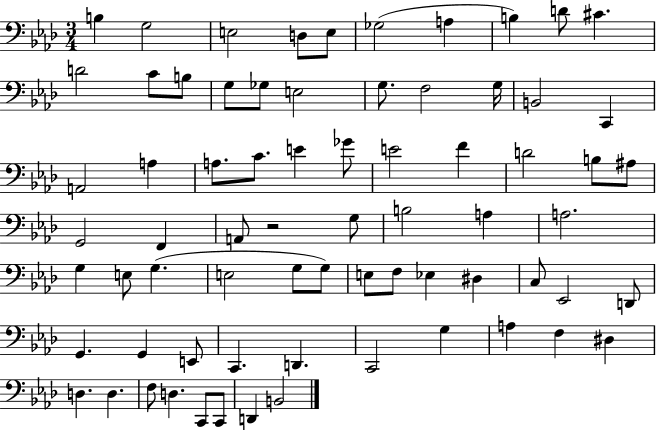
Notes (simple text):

B3/q G3/h E3/h D3/e E3/e Gb3/h A3/q B3/q D4/e C#4/q. D4/h C4/e B3/e G3/e Gb3/e E3/h G3/e. F3/h G3/s B2/h C2/q A2/h A3/q A3/e. C4/e. E4/q Gb4/e E4/h F4/q D4/h B3/e A#3/e G2/h F2/q A2/e R/h G3/e B3/h A3/q A3/h. G3/q E3/e G3/q. E3/h G3/e G3/e E3/e F3/e Eb3/q D#3/q C3/e Eb2/h D2/e G2/q. G2/q E2/e C2/q. D2/q. C2/h G3/q A3/q F3/q D#3/q D3/q. D3/q. F3/e D3/q. C2/e C2/e D2/q B2/h